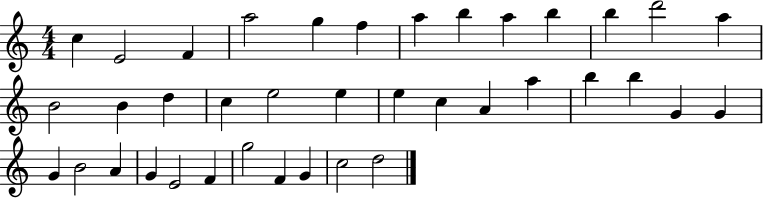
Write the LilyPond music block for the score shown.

{
  \clef treble
  \numericTimeSignature
  \time 4/4
  \key c \major
  c''4 e'2 f'4 | a''2 g''4 f''4 | a''4 b''4 a''4 b''4 | b''4 d'''2 a''4 | \break b'2 b'4 d''4 | c''4 e''2 e''4 | e''4 c''4 a'4 a''4 | b''4 b''4 g'4 g'4 | \break g'4 b'2 a'4 | g'4 e'2 f'4 | g''2 f'4 g'4 | c''2 d''2 | \break \bar "|."
}